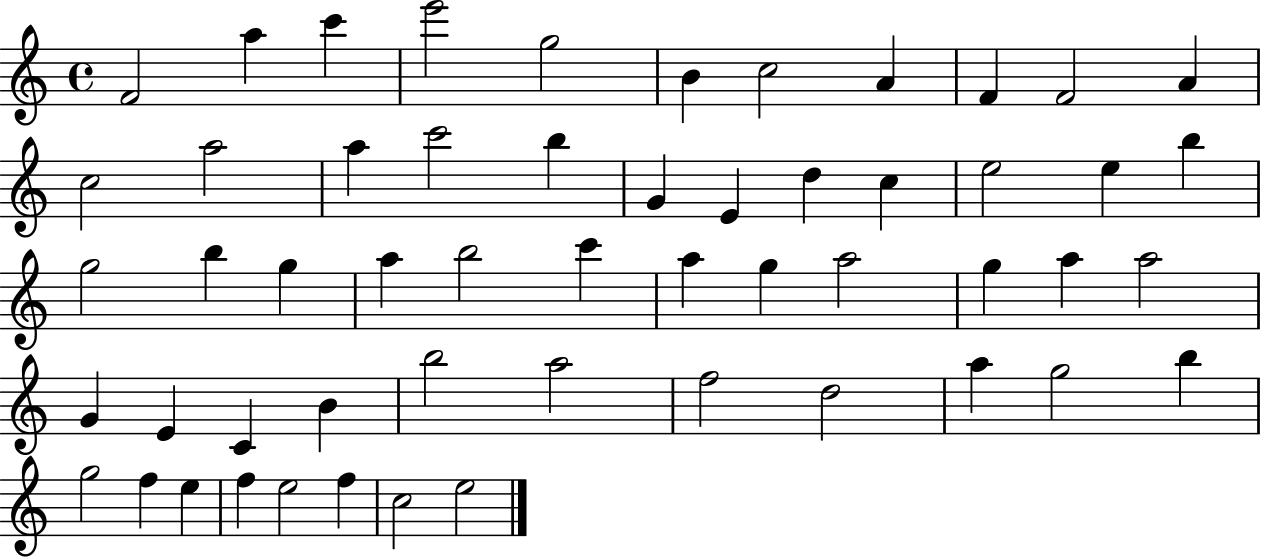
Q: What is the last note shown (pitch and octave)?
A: E5